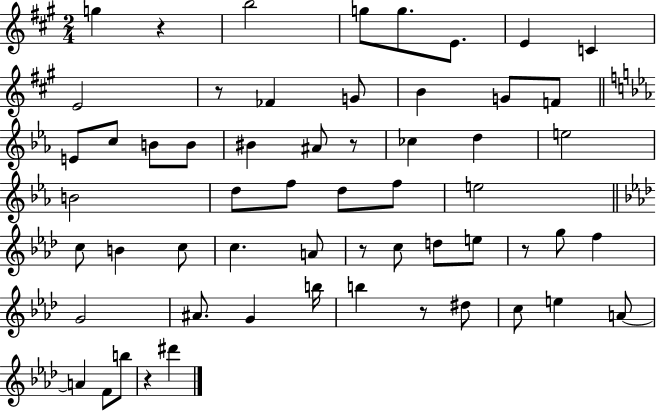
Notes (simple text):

G5/q R/q B5/h G5/e G5/e. E4/e. E4/q C4/q E4/h R/e Fb4/q G4/e B4/q G4/e F4/e E4/e C5/e B4/e B4/e B#4/q A#4/e R/e Cb5/q D5/q E5/h B4/h D5/e F5/e D5/e F5/e E5/h C5/e B4/q C5/e C5/q. A4/e R/e C5/e D5/e E5/e R/e G5/e F5/q G4/h A#4/e. G4/q B5/s B5/q R/e D#5/e C5/e E5/q A4/e A4/q F4/e B5/e R/q D#6/q